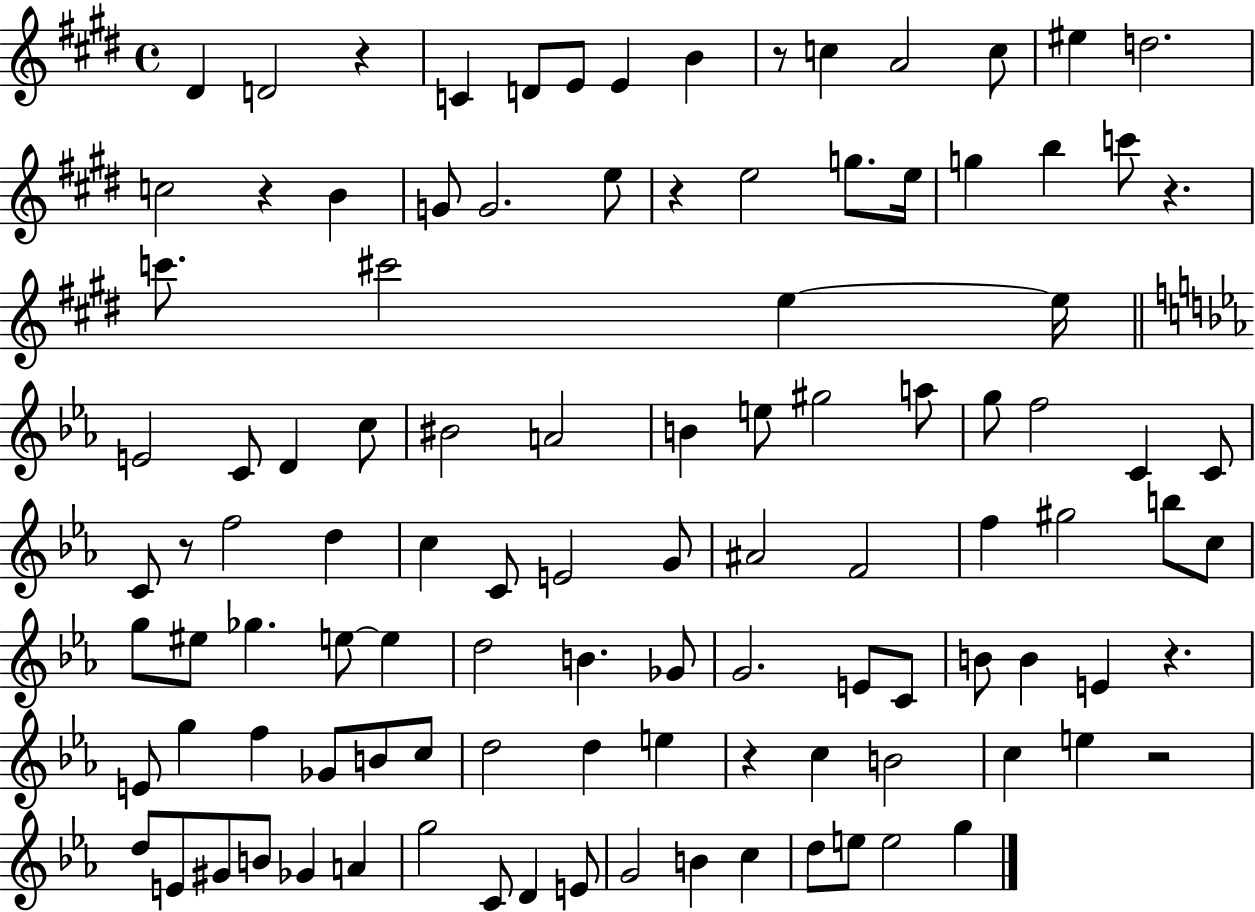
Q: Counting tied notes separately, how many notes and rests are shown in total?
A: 107